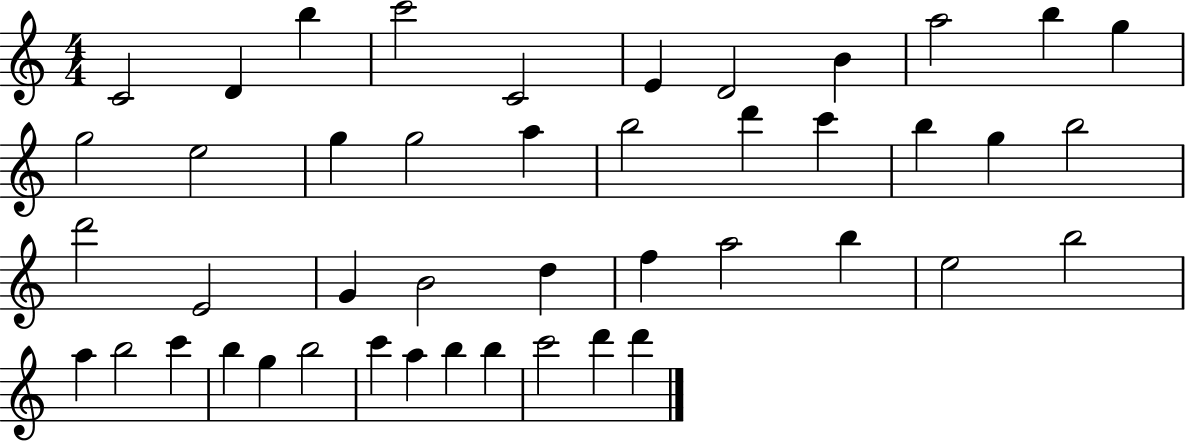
X:1
T:
M:4/4
L:1/8
K:C
C4 D2 b2 | c'4 C4 | E2 D4 B2 | a4 b2 g2 |
g4 e4 | g2 g4 a2 | b4 d'2 c'2 | b2 g2 b4 |
d'4 E4 | G2 B4 d2 | f2 a4 b2 | e4 b4 |
a2 b4 c'2 | b2 g2 b4 | c'2 a2 b2 b2 | c'4 d'2 d'2 |]